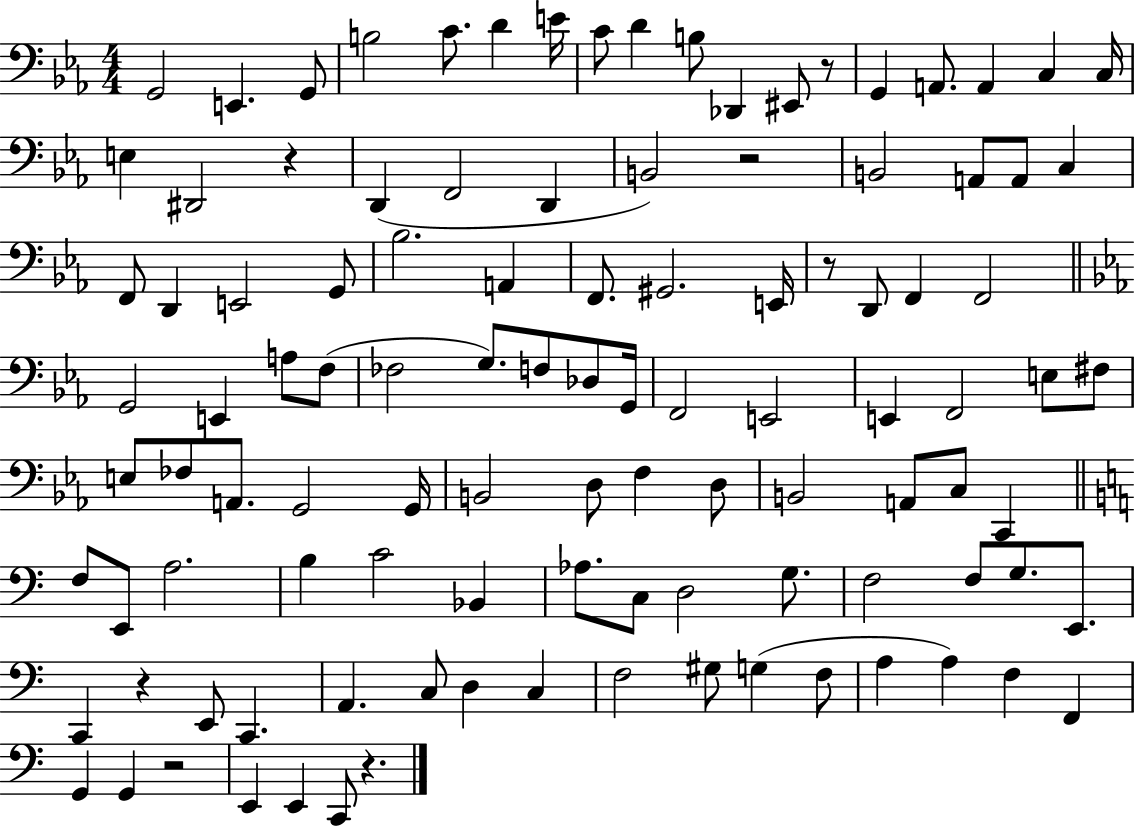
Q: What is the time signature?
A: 4/4